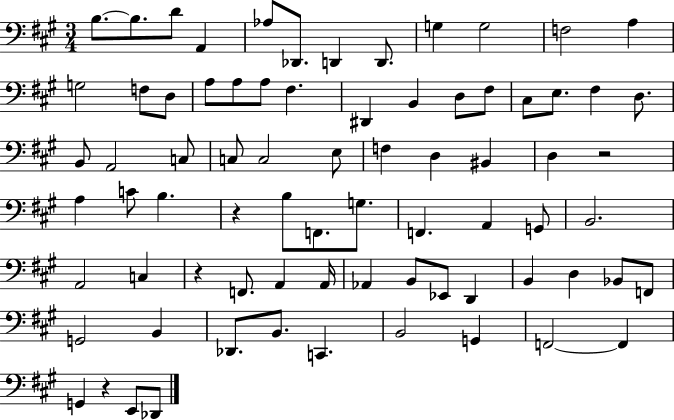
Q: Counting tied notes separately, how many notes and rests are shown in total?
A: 76